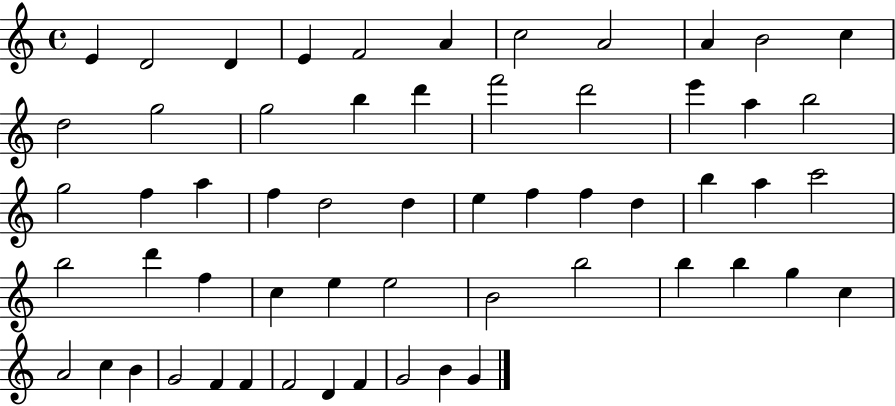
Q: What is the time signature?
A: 4/4